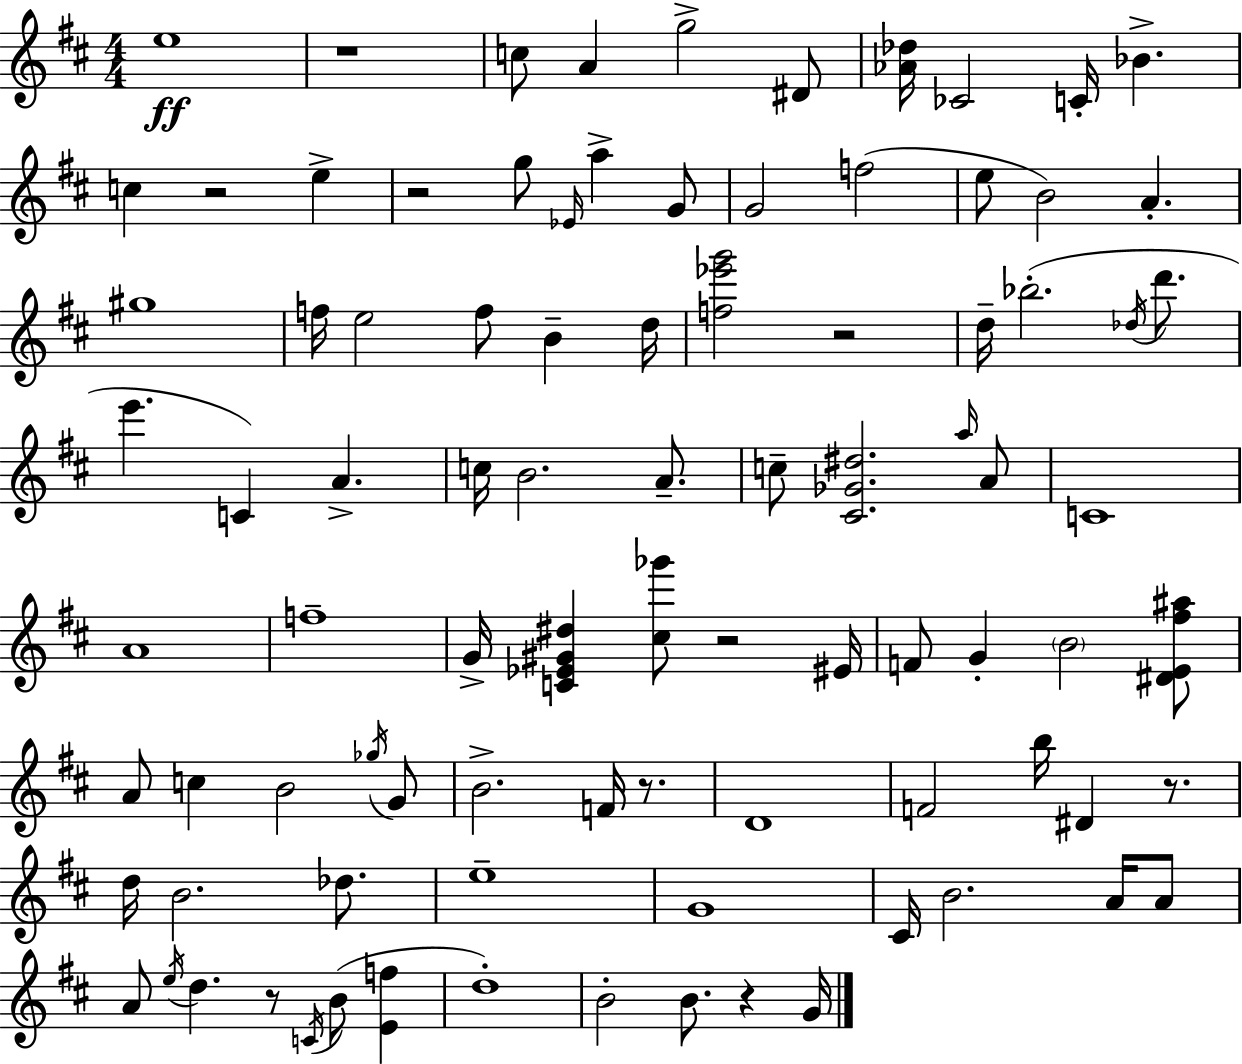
{
  \clef treble
  \numericTimeSignature
  \time 4/4
  \key d \major
  e''1\ff | r1 | c''8 a'4 g''2-> dis'8 | <aes' des''>16 ces'2 c'16-. bes'4.-> | \break c''4 r2 e''4-> | r2 g''8 \grace { ees'16 } a''4-> g'8 | g'2 f''2( | e''8 b'2) a'4.-. | \break gis''1 | f''16 e''2 f''8 b'4-- d''16 | <f'' ees''' g'''>2 r2 | d''16-- bes''2.-.( \acciaccatura { des''16 } d'''8. | \break e'''4. c'4) a'4.-> | c''16 b'2. a'8.-- | c''8-- <cis' ges' dis''>2. \grace { a''16 } a'8 | c'1 | \break a'1 | f''1-- | g'16-> <c' ees' gis' dis''>4 <cis'' ges'''>8 r2 eis'16 | f'8 g'4-. \parenthesize b'2 <dis' e' fis'' ais''>8 | \break a'8 c''4 b'2 \acciaccatura { ges''16 } g'8 | b'2.-> f'16 r8. | d'1 | f'2 b''16 dis'4 r8. | \break d''16 b'2. des''8. | e''1-- | g'1 | cis'16 b'2. a'16 a'8 | \break a'8 \acciaccatura { e''16 } d''4. r8 \acciaccatura { c'16 } b'8( <e' f''>4 | d''1-.) | b'2-. b'8. r4 g'16 | \bar "|."
}